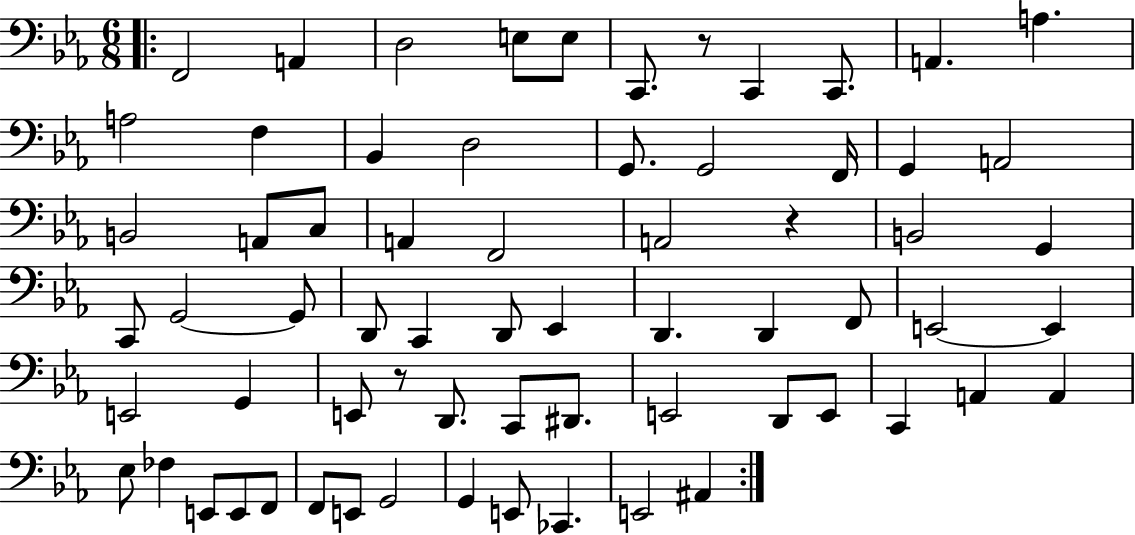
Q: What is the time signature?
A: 6/8